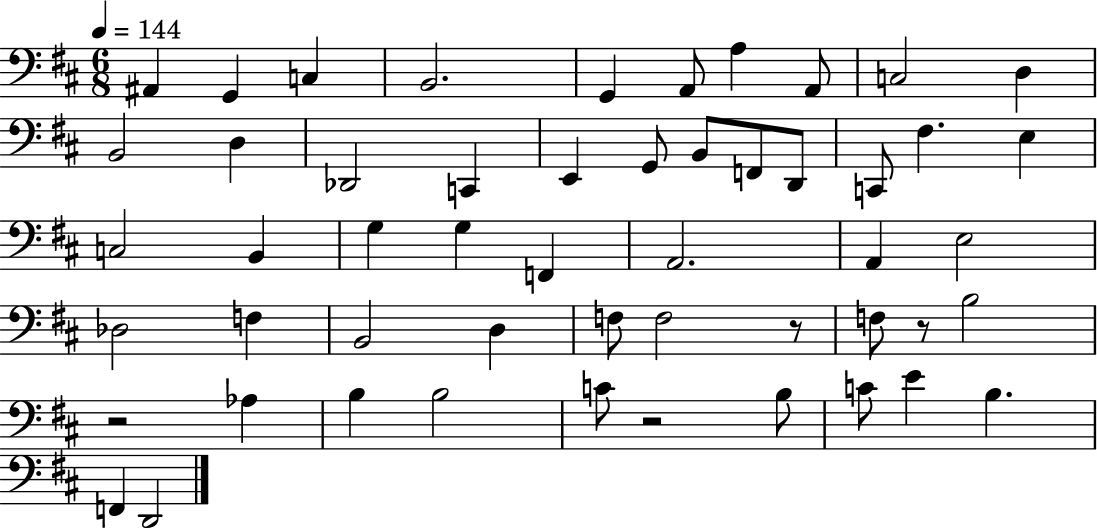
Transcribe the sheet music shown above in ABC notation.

X:1
T:
M:6/8
L:1/8
Q:1/4=144
K:D clef=bass
^A,,2 G,,2 =C,2 | B,,6 | G,,2 A,, A,2 A,, | =C,4 D,2 |
B,,4 D,2 | _D,,4 =C,,2 | E,,2 G,, B,, =F,, D,, | =C,, F,3 E,2 |
=C,4 B,,2 | G,2 G,2 =F,,2 | A,,6 | A,,2 E,4 |
_D,4 =F,2 | B,,4 D,2 | =F, =F,4 z | =F, z B,4 |
z4 _A,2 | B,2 B,4 | =C z4 B, | =C E2 B,3 |
=F,,2 D,,4 |]